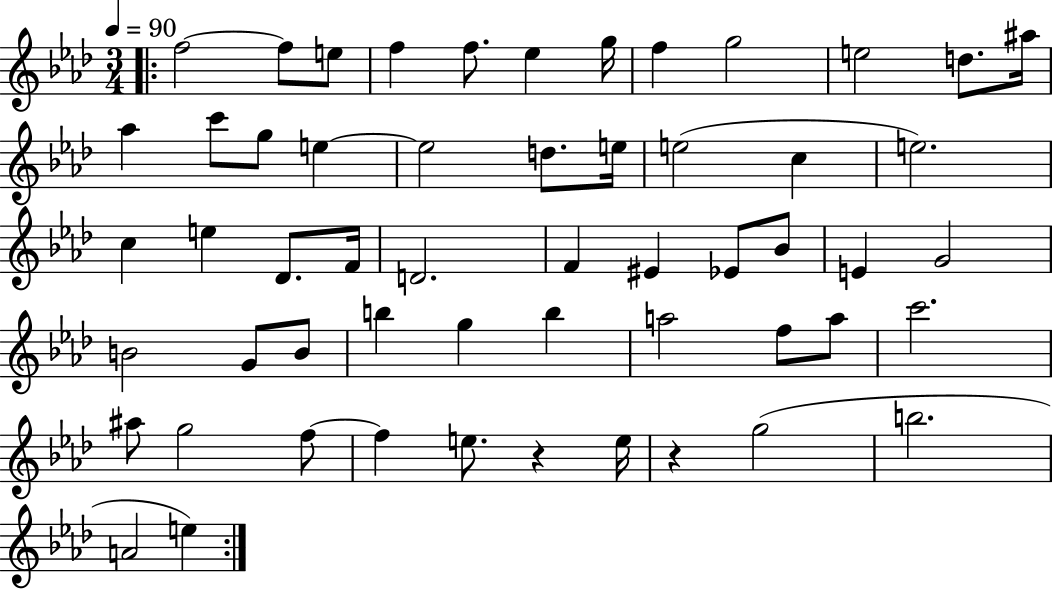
F5/h F5/e E5/e F5/q F5/e. Eb5/q G5/s F5/q G5/h E5/h D5/e. A#5/s Ab5/q C6/e G5/e E5/q E5/h D5/e. E5/s E5/h C5/q E5/h. C5/q E5/q Db4/e. F4/s D4/h. F4/q E#4/q Eb4/e Bb4/e E4/q G4/h B4/h G4/e B4/e B5/q G5/q B5/q A5/h F5/e A5/e C6/h. A#5/e G5/h F5/e F5/q E5/e. R/q E5/s R/q G5/h B5/h. A4/h E5/q